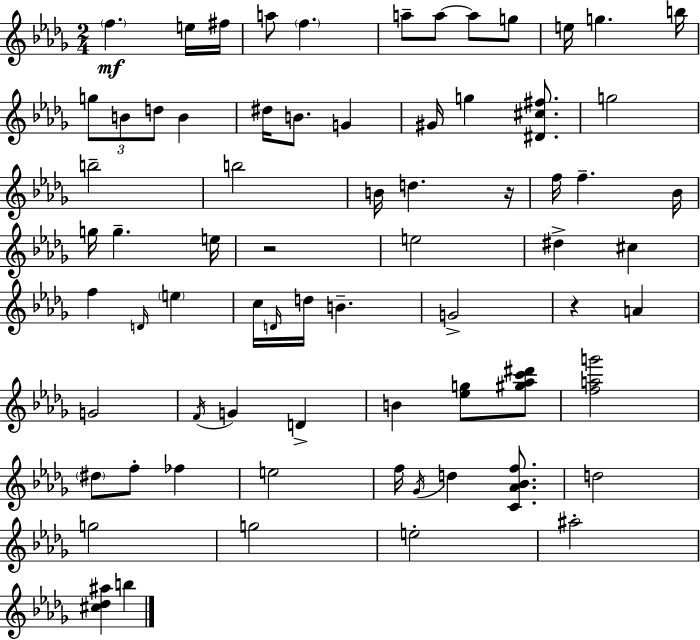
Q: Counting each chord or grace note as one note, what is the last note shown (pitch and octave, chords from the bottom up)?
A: B5